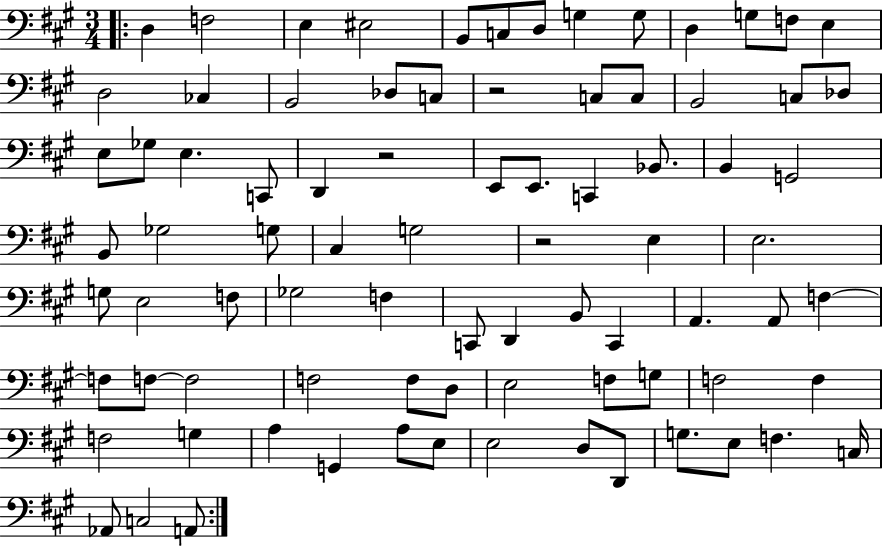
D3/q F3/h E3/q E#3/h B2/e C3/e D3/e G3/q G3/e D3/q G3/e F3/e E3/q D3/h Cb3/q B2/h Db3/e C3/e R/h C3/e C3/e B2/h C3/e Db3/e E3/e Gb3/e E3/q. C2/e D2/q R/h E2/e E2/e. C2/q Bb2/e. B2/q G2/h B2/e Gb3/h G3/e C#3/q G3/h R/h E3/q E3/h. G3/e E3/h F3/e Gb3/h F3/q C2/e D2/q B2/e C2/q A2/q. A2/e F3/q F3/e F3/e F3/h F3/h F3/e D3/e E3/h F3/e G3/e F3/h F3/q F3/h G3/q A3/q G2/q A3/e E3/e E3/h D3/e D2/e G3/e. E3/e F3/q. C3/s Ab2/e C3/h A2/e